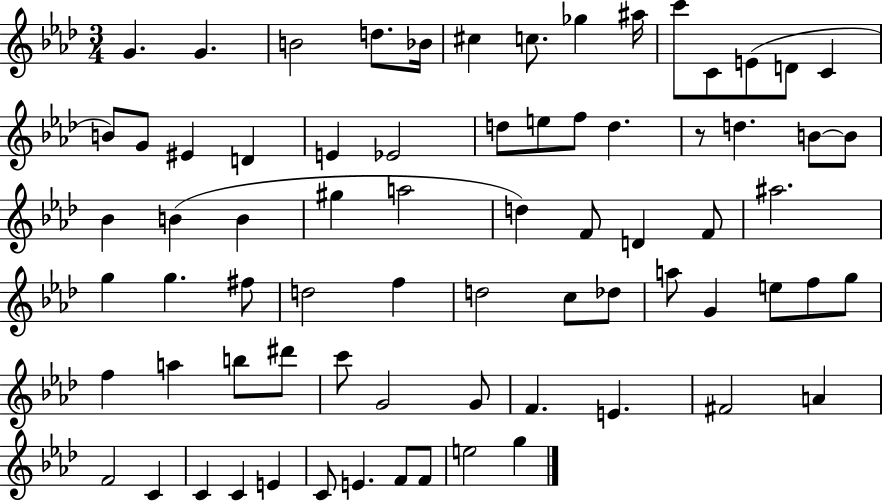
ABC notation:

X:1
T:
M:3/4
L:1/8
K:Ab
G3 G3 | =B4 =d3/2 _B/2 | ^c2 =c3/2 _g2 ^a/2 | c' C (=E =D C2 |
=B) G ^E2 =D2 | =E2 _E4 | =d =e f =d3 | z =d3 =B- =B |
B2 (=B2 =B2 | ^g2 =a4 | =d2) F =D2 F | ^a6 |
g2 g3 ^f | =d4 f2 | =d4 c _d | =a G2 =e f g |
f2 =a2 =b ^d' | c' G4 G | F3 =E3 | ^F4 =A2 |
F4 C2 | C2 C2 =E2 | C =E3 F F | =e4 g2 |]